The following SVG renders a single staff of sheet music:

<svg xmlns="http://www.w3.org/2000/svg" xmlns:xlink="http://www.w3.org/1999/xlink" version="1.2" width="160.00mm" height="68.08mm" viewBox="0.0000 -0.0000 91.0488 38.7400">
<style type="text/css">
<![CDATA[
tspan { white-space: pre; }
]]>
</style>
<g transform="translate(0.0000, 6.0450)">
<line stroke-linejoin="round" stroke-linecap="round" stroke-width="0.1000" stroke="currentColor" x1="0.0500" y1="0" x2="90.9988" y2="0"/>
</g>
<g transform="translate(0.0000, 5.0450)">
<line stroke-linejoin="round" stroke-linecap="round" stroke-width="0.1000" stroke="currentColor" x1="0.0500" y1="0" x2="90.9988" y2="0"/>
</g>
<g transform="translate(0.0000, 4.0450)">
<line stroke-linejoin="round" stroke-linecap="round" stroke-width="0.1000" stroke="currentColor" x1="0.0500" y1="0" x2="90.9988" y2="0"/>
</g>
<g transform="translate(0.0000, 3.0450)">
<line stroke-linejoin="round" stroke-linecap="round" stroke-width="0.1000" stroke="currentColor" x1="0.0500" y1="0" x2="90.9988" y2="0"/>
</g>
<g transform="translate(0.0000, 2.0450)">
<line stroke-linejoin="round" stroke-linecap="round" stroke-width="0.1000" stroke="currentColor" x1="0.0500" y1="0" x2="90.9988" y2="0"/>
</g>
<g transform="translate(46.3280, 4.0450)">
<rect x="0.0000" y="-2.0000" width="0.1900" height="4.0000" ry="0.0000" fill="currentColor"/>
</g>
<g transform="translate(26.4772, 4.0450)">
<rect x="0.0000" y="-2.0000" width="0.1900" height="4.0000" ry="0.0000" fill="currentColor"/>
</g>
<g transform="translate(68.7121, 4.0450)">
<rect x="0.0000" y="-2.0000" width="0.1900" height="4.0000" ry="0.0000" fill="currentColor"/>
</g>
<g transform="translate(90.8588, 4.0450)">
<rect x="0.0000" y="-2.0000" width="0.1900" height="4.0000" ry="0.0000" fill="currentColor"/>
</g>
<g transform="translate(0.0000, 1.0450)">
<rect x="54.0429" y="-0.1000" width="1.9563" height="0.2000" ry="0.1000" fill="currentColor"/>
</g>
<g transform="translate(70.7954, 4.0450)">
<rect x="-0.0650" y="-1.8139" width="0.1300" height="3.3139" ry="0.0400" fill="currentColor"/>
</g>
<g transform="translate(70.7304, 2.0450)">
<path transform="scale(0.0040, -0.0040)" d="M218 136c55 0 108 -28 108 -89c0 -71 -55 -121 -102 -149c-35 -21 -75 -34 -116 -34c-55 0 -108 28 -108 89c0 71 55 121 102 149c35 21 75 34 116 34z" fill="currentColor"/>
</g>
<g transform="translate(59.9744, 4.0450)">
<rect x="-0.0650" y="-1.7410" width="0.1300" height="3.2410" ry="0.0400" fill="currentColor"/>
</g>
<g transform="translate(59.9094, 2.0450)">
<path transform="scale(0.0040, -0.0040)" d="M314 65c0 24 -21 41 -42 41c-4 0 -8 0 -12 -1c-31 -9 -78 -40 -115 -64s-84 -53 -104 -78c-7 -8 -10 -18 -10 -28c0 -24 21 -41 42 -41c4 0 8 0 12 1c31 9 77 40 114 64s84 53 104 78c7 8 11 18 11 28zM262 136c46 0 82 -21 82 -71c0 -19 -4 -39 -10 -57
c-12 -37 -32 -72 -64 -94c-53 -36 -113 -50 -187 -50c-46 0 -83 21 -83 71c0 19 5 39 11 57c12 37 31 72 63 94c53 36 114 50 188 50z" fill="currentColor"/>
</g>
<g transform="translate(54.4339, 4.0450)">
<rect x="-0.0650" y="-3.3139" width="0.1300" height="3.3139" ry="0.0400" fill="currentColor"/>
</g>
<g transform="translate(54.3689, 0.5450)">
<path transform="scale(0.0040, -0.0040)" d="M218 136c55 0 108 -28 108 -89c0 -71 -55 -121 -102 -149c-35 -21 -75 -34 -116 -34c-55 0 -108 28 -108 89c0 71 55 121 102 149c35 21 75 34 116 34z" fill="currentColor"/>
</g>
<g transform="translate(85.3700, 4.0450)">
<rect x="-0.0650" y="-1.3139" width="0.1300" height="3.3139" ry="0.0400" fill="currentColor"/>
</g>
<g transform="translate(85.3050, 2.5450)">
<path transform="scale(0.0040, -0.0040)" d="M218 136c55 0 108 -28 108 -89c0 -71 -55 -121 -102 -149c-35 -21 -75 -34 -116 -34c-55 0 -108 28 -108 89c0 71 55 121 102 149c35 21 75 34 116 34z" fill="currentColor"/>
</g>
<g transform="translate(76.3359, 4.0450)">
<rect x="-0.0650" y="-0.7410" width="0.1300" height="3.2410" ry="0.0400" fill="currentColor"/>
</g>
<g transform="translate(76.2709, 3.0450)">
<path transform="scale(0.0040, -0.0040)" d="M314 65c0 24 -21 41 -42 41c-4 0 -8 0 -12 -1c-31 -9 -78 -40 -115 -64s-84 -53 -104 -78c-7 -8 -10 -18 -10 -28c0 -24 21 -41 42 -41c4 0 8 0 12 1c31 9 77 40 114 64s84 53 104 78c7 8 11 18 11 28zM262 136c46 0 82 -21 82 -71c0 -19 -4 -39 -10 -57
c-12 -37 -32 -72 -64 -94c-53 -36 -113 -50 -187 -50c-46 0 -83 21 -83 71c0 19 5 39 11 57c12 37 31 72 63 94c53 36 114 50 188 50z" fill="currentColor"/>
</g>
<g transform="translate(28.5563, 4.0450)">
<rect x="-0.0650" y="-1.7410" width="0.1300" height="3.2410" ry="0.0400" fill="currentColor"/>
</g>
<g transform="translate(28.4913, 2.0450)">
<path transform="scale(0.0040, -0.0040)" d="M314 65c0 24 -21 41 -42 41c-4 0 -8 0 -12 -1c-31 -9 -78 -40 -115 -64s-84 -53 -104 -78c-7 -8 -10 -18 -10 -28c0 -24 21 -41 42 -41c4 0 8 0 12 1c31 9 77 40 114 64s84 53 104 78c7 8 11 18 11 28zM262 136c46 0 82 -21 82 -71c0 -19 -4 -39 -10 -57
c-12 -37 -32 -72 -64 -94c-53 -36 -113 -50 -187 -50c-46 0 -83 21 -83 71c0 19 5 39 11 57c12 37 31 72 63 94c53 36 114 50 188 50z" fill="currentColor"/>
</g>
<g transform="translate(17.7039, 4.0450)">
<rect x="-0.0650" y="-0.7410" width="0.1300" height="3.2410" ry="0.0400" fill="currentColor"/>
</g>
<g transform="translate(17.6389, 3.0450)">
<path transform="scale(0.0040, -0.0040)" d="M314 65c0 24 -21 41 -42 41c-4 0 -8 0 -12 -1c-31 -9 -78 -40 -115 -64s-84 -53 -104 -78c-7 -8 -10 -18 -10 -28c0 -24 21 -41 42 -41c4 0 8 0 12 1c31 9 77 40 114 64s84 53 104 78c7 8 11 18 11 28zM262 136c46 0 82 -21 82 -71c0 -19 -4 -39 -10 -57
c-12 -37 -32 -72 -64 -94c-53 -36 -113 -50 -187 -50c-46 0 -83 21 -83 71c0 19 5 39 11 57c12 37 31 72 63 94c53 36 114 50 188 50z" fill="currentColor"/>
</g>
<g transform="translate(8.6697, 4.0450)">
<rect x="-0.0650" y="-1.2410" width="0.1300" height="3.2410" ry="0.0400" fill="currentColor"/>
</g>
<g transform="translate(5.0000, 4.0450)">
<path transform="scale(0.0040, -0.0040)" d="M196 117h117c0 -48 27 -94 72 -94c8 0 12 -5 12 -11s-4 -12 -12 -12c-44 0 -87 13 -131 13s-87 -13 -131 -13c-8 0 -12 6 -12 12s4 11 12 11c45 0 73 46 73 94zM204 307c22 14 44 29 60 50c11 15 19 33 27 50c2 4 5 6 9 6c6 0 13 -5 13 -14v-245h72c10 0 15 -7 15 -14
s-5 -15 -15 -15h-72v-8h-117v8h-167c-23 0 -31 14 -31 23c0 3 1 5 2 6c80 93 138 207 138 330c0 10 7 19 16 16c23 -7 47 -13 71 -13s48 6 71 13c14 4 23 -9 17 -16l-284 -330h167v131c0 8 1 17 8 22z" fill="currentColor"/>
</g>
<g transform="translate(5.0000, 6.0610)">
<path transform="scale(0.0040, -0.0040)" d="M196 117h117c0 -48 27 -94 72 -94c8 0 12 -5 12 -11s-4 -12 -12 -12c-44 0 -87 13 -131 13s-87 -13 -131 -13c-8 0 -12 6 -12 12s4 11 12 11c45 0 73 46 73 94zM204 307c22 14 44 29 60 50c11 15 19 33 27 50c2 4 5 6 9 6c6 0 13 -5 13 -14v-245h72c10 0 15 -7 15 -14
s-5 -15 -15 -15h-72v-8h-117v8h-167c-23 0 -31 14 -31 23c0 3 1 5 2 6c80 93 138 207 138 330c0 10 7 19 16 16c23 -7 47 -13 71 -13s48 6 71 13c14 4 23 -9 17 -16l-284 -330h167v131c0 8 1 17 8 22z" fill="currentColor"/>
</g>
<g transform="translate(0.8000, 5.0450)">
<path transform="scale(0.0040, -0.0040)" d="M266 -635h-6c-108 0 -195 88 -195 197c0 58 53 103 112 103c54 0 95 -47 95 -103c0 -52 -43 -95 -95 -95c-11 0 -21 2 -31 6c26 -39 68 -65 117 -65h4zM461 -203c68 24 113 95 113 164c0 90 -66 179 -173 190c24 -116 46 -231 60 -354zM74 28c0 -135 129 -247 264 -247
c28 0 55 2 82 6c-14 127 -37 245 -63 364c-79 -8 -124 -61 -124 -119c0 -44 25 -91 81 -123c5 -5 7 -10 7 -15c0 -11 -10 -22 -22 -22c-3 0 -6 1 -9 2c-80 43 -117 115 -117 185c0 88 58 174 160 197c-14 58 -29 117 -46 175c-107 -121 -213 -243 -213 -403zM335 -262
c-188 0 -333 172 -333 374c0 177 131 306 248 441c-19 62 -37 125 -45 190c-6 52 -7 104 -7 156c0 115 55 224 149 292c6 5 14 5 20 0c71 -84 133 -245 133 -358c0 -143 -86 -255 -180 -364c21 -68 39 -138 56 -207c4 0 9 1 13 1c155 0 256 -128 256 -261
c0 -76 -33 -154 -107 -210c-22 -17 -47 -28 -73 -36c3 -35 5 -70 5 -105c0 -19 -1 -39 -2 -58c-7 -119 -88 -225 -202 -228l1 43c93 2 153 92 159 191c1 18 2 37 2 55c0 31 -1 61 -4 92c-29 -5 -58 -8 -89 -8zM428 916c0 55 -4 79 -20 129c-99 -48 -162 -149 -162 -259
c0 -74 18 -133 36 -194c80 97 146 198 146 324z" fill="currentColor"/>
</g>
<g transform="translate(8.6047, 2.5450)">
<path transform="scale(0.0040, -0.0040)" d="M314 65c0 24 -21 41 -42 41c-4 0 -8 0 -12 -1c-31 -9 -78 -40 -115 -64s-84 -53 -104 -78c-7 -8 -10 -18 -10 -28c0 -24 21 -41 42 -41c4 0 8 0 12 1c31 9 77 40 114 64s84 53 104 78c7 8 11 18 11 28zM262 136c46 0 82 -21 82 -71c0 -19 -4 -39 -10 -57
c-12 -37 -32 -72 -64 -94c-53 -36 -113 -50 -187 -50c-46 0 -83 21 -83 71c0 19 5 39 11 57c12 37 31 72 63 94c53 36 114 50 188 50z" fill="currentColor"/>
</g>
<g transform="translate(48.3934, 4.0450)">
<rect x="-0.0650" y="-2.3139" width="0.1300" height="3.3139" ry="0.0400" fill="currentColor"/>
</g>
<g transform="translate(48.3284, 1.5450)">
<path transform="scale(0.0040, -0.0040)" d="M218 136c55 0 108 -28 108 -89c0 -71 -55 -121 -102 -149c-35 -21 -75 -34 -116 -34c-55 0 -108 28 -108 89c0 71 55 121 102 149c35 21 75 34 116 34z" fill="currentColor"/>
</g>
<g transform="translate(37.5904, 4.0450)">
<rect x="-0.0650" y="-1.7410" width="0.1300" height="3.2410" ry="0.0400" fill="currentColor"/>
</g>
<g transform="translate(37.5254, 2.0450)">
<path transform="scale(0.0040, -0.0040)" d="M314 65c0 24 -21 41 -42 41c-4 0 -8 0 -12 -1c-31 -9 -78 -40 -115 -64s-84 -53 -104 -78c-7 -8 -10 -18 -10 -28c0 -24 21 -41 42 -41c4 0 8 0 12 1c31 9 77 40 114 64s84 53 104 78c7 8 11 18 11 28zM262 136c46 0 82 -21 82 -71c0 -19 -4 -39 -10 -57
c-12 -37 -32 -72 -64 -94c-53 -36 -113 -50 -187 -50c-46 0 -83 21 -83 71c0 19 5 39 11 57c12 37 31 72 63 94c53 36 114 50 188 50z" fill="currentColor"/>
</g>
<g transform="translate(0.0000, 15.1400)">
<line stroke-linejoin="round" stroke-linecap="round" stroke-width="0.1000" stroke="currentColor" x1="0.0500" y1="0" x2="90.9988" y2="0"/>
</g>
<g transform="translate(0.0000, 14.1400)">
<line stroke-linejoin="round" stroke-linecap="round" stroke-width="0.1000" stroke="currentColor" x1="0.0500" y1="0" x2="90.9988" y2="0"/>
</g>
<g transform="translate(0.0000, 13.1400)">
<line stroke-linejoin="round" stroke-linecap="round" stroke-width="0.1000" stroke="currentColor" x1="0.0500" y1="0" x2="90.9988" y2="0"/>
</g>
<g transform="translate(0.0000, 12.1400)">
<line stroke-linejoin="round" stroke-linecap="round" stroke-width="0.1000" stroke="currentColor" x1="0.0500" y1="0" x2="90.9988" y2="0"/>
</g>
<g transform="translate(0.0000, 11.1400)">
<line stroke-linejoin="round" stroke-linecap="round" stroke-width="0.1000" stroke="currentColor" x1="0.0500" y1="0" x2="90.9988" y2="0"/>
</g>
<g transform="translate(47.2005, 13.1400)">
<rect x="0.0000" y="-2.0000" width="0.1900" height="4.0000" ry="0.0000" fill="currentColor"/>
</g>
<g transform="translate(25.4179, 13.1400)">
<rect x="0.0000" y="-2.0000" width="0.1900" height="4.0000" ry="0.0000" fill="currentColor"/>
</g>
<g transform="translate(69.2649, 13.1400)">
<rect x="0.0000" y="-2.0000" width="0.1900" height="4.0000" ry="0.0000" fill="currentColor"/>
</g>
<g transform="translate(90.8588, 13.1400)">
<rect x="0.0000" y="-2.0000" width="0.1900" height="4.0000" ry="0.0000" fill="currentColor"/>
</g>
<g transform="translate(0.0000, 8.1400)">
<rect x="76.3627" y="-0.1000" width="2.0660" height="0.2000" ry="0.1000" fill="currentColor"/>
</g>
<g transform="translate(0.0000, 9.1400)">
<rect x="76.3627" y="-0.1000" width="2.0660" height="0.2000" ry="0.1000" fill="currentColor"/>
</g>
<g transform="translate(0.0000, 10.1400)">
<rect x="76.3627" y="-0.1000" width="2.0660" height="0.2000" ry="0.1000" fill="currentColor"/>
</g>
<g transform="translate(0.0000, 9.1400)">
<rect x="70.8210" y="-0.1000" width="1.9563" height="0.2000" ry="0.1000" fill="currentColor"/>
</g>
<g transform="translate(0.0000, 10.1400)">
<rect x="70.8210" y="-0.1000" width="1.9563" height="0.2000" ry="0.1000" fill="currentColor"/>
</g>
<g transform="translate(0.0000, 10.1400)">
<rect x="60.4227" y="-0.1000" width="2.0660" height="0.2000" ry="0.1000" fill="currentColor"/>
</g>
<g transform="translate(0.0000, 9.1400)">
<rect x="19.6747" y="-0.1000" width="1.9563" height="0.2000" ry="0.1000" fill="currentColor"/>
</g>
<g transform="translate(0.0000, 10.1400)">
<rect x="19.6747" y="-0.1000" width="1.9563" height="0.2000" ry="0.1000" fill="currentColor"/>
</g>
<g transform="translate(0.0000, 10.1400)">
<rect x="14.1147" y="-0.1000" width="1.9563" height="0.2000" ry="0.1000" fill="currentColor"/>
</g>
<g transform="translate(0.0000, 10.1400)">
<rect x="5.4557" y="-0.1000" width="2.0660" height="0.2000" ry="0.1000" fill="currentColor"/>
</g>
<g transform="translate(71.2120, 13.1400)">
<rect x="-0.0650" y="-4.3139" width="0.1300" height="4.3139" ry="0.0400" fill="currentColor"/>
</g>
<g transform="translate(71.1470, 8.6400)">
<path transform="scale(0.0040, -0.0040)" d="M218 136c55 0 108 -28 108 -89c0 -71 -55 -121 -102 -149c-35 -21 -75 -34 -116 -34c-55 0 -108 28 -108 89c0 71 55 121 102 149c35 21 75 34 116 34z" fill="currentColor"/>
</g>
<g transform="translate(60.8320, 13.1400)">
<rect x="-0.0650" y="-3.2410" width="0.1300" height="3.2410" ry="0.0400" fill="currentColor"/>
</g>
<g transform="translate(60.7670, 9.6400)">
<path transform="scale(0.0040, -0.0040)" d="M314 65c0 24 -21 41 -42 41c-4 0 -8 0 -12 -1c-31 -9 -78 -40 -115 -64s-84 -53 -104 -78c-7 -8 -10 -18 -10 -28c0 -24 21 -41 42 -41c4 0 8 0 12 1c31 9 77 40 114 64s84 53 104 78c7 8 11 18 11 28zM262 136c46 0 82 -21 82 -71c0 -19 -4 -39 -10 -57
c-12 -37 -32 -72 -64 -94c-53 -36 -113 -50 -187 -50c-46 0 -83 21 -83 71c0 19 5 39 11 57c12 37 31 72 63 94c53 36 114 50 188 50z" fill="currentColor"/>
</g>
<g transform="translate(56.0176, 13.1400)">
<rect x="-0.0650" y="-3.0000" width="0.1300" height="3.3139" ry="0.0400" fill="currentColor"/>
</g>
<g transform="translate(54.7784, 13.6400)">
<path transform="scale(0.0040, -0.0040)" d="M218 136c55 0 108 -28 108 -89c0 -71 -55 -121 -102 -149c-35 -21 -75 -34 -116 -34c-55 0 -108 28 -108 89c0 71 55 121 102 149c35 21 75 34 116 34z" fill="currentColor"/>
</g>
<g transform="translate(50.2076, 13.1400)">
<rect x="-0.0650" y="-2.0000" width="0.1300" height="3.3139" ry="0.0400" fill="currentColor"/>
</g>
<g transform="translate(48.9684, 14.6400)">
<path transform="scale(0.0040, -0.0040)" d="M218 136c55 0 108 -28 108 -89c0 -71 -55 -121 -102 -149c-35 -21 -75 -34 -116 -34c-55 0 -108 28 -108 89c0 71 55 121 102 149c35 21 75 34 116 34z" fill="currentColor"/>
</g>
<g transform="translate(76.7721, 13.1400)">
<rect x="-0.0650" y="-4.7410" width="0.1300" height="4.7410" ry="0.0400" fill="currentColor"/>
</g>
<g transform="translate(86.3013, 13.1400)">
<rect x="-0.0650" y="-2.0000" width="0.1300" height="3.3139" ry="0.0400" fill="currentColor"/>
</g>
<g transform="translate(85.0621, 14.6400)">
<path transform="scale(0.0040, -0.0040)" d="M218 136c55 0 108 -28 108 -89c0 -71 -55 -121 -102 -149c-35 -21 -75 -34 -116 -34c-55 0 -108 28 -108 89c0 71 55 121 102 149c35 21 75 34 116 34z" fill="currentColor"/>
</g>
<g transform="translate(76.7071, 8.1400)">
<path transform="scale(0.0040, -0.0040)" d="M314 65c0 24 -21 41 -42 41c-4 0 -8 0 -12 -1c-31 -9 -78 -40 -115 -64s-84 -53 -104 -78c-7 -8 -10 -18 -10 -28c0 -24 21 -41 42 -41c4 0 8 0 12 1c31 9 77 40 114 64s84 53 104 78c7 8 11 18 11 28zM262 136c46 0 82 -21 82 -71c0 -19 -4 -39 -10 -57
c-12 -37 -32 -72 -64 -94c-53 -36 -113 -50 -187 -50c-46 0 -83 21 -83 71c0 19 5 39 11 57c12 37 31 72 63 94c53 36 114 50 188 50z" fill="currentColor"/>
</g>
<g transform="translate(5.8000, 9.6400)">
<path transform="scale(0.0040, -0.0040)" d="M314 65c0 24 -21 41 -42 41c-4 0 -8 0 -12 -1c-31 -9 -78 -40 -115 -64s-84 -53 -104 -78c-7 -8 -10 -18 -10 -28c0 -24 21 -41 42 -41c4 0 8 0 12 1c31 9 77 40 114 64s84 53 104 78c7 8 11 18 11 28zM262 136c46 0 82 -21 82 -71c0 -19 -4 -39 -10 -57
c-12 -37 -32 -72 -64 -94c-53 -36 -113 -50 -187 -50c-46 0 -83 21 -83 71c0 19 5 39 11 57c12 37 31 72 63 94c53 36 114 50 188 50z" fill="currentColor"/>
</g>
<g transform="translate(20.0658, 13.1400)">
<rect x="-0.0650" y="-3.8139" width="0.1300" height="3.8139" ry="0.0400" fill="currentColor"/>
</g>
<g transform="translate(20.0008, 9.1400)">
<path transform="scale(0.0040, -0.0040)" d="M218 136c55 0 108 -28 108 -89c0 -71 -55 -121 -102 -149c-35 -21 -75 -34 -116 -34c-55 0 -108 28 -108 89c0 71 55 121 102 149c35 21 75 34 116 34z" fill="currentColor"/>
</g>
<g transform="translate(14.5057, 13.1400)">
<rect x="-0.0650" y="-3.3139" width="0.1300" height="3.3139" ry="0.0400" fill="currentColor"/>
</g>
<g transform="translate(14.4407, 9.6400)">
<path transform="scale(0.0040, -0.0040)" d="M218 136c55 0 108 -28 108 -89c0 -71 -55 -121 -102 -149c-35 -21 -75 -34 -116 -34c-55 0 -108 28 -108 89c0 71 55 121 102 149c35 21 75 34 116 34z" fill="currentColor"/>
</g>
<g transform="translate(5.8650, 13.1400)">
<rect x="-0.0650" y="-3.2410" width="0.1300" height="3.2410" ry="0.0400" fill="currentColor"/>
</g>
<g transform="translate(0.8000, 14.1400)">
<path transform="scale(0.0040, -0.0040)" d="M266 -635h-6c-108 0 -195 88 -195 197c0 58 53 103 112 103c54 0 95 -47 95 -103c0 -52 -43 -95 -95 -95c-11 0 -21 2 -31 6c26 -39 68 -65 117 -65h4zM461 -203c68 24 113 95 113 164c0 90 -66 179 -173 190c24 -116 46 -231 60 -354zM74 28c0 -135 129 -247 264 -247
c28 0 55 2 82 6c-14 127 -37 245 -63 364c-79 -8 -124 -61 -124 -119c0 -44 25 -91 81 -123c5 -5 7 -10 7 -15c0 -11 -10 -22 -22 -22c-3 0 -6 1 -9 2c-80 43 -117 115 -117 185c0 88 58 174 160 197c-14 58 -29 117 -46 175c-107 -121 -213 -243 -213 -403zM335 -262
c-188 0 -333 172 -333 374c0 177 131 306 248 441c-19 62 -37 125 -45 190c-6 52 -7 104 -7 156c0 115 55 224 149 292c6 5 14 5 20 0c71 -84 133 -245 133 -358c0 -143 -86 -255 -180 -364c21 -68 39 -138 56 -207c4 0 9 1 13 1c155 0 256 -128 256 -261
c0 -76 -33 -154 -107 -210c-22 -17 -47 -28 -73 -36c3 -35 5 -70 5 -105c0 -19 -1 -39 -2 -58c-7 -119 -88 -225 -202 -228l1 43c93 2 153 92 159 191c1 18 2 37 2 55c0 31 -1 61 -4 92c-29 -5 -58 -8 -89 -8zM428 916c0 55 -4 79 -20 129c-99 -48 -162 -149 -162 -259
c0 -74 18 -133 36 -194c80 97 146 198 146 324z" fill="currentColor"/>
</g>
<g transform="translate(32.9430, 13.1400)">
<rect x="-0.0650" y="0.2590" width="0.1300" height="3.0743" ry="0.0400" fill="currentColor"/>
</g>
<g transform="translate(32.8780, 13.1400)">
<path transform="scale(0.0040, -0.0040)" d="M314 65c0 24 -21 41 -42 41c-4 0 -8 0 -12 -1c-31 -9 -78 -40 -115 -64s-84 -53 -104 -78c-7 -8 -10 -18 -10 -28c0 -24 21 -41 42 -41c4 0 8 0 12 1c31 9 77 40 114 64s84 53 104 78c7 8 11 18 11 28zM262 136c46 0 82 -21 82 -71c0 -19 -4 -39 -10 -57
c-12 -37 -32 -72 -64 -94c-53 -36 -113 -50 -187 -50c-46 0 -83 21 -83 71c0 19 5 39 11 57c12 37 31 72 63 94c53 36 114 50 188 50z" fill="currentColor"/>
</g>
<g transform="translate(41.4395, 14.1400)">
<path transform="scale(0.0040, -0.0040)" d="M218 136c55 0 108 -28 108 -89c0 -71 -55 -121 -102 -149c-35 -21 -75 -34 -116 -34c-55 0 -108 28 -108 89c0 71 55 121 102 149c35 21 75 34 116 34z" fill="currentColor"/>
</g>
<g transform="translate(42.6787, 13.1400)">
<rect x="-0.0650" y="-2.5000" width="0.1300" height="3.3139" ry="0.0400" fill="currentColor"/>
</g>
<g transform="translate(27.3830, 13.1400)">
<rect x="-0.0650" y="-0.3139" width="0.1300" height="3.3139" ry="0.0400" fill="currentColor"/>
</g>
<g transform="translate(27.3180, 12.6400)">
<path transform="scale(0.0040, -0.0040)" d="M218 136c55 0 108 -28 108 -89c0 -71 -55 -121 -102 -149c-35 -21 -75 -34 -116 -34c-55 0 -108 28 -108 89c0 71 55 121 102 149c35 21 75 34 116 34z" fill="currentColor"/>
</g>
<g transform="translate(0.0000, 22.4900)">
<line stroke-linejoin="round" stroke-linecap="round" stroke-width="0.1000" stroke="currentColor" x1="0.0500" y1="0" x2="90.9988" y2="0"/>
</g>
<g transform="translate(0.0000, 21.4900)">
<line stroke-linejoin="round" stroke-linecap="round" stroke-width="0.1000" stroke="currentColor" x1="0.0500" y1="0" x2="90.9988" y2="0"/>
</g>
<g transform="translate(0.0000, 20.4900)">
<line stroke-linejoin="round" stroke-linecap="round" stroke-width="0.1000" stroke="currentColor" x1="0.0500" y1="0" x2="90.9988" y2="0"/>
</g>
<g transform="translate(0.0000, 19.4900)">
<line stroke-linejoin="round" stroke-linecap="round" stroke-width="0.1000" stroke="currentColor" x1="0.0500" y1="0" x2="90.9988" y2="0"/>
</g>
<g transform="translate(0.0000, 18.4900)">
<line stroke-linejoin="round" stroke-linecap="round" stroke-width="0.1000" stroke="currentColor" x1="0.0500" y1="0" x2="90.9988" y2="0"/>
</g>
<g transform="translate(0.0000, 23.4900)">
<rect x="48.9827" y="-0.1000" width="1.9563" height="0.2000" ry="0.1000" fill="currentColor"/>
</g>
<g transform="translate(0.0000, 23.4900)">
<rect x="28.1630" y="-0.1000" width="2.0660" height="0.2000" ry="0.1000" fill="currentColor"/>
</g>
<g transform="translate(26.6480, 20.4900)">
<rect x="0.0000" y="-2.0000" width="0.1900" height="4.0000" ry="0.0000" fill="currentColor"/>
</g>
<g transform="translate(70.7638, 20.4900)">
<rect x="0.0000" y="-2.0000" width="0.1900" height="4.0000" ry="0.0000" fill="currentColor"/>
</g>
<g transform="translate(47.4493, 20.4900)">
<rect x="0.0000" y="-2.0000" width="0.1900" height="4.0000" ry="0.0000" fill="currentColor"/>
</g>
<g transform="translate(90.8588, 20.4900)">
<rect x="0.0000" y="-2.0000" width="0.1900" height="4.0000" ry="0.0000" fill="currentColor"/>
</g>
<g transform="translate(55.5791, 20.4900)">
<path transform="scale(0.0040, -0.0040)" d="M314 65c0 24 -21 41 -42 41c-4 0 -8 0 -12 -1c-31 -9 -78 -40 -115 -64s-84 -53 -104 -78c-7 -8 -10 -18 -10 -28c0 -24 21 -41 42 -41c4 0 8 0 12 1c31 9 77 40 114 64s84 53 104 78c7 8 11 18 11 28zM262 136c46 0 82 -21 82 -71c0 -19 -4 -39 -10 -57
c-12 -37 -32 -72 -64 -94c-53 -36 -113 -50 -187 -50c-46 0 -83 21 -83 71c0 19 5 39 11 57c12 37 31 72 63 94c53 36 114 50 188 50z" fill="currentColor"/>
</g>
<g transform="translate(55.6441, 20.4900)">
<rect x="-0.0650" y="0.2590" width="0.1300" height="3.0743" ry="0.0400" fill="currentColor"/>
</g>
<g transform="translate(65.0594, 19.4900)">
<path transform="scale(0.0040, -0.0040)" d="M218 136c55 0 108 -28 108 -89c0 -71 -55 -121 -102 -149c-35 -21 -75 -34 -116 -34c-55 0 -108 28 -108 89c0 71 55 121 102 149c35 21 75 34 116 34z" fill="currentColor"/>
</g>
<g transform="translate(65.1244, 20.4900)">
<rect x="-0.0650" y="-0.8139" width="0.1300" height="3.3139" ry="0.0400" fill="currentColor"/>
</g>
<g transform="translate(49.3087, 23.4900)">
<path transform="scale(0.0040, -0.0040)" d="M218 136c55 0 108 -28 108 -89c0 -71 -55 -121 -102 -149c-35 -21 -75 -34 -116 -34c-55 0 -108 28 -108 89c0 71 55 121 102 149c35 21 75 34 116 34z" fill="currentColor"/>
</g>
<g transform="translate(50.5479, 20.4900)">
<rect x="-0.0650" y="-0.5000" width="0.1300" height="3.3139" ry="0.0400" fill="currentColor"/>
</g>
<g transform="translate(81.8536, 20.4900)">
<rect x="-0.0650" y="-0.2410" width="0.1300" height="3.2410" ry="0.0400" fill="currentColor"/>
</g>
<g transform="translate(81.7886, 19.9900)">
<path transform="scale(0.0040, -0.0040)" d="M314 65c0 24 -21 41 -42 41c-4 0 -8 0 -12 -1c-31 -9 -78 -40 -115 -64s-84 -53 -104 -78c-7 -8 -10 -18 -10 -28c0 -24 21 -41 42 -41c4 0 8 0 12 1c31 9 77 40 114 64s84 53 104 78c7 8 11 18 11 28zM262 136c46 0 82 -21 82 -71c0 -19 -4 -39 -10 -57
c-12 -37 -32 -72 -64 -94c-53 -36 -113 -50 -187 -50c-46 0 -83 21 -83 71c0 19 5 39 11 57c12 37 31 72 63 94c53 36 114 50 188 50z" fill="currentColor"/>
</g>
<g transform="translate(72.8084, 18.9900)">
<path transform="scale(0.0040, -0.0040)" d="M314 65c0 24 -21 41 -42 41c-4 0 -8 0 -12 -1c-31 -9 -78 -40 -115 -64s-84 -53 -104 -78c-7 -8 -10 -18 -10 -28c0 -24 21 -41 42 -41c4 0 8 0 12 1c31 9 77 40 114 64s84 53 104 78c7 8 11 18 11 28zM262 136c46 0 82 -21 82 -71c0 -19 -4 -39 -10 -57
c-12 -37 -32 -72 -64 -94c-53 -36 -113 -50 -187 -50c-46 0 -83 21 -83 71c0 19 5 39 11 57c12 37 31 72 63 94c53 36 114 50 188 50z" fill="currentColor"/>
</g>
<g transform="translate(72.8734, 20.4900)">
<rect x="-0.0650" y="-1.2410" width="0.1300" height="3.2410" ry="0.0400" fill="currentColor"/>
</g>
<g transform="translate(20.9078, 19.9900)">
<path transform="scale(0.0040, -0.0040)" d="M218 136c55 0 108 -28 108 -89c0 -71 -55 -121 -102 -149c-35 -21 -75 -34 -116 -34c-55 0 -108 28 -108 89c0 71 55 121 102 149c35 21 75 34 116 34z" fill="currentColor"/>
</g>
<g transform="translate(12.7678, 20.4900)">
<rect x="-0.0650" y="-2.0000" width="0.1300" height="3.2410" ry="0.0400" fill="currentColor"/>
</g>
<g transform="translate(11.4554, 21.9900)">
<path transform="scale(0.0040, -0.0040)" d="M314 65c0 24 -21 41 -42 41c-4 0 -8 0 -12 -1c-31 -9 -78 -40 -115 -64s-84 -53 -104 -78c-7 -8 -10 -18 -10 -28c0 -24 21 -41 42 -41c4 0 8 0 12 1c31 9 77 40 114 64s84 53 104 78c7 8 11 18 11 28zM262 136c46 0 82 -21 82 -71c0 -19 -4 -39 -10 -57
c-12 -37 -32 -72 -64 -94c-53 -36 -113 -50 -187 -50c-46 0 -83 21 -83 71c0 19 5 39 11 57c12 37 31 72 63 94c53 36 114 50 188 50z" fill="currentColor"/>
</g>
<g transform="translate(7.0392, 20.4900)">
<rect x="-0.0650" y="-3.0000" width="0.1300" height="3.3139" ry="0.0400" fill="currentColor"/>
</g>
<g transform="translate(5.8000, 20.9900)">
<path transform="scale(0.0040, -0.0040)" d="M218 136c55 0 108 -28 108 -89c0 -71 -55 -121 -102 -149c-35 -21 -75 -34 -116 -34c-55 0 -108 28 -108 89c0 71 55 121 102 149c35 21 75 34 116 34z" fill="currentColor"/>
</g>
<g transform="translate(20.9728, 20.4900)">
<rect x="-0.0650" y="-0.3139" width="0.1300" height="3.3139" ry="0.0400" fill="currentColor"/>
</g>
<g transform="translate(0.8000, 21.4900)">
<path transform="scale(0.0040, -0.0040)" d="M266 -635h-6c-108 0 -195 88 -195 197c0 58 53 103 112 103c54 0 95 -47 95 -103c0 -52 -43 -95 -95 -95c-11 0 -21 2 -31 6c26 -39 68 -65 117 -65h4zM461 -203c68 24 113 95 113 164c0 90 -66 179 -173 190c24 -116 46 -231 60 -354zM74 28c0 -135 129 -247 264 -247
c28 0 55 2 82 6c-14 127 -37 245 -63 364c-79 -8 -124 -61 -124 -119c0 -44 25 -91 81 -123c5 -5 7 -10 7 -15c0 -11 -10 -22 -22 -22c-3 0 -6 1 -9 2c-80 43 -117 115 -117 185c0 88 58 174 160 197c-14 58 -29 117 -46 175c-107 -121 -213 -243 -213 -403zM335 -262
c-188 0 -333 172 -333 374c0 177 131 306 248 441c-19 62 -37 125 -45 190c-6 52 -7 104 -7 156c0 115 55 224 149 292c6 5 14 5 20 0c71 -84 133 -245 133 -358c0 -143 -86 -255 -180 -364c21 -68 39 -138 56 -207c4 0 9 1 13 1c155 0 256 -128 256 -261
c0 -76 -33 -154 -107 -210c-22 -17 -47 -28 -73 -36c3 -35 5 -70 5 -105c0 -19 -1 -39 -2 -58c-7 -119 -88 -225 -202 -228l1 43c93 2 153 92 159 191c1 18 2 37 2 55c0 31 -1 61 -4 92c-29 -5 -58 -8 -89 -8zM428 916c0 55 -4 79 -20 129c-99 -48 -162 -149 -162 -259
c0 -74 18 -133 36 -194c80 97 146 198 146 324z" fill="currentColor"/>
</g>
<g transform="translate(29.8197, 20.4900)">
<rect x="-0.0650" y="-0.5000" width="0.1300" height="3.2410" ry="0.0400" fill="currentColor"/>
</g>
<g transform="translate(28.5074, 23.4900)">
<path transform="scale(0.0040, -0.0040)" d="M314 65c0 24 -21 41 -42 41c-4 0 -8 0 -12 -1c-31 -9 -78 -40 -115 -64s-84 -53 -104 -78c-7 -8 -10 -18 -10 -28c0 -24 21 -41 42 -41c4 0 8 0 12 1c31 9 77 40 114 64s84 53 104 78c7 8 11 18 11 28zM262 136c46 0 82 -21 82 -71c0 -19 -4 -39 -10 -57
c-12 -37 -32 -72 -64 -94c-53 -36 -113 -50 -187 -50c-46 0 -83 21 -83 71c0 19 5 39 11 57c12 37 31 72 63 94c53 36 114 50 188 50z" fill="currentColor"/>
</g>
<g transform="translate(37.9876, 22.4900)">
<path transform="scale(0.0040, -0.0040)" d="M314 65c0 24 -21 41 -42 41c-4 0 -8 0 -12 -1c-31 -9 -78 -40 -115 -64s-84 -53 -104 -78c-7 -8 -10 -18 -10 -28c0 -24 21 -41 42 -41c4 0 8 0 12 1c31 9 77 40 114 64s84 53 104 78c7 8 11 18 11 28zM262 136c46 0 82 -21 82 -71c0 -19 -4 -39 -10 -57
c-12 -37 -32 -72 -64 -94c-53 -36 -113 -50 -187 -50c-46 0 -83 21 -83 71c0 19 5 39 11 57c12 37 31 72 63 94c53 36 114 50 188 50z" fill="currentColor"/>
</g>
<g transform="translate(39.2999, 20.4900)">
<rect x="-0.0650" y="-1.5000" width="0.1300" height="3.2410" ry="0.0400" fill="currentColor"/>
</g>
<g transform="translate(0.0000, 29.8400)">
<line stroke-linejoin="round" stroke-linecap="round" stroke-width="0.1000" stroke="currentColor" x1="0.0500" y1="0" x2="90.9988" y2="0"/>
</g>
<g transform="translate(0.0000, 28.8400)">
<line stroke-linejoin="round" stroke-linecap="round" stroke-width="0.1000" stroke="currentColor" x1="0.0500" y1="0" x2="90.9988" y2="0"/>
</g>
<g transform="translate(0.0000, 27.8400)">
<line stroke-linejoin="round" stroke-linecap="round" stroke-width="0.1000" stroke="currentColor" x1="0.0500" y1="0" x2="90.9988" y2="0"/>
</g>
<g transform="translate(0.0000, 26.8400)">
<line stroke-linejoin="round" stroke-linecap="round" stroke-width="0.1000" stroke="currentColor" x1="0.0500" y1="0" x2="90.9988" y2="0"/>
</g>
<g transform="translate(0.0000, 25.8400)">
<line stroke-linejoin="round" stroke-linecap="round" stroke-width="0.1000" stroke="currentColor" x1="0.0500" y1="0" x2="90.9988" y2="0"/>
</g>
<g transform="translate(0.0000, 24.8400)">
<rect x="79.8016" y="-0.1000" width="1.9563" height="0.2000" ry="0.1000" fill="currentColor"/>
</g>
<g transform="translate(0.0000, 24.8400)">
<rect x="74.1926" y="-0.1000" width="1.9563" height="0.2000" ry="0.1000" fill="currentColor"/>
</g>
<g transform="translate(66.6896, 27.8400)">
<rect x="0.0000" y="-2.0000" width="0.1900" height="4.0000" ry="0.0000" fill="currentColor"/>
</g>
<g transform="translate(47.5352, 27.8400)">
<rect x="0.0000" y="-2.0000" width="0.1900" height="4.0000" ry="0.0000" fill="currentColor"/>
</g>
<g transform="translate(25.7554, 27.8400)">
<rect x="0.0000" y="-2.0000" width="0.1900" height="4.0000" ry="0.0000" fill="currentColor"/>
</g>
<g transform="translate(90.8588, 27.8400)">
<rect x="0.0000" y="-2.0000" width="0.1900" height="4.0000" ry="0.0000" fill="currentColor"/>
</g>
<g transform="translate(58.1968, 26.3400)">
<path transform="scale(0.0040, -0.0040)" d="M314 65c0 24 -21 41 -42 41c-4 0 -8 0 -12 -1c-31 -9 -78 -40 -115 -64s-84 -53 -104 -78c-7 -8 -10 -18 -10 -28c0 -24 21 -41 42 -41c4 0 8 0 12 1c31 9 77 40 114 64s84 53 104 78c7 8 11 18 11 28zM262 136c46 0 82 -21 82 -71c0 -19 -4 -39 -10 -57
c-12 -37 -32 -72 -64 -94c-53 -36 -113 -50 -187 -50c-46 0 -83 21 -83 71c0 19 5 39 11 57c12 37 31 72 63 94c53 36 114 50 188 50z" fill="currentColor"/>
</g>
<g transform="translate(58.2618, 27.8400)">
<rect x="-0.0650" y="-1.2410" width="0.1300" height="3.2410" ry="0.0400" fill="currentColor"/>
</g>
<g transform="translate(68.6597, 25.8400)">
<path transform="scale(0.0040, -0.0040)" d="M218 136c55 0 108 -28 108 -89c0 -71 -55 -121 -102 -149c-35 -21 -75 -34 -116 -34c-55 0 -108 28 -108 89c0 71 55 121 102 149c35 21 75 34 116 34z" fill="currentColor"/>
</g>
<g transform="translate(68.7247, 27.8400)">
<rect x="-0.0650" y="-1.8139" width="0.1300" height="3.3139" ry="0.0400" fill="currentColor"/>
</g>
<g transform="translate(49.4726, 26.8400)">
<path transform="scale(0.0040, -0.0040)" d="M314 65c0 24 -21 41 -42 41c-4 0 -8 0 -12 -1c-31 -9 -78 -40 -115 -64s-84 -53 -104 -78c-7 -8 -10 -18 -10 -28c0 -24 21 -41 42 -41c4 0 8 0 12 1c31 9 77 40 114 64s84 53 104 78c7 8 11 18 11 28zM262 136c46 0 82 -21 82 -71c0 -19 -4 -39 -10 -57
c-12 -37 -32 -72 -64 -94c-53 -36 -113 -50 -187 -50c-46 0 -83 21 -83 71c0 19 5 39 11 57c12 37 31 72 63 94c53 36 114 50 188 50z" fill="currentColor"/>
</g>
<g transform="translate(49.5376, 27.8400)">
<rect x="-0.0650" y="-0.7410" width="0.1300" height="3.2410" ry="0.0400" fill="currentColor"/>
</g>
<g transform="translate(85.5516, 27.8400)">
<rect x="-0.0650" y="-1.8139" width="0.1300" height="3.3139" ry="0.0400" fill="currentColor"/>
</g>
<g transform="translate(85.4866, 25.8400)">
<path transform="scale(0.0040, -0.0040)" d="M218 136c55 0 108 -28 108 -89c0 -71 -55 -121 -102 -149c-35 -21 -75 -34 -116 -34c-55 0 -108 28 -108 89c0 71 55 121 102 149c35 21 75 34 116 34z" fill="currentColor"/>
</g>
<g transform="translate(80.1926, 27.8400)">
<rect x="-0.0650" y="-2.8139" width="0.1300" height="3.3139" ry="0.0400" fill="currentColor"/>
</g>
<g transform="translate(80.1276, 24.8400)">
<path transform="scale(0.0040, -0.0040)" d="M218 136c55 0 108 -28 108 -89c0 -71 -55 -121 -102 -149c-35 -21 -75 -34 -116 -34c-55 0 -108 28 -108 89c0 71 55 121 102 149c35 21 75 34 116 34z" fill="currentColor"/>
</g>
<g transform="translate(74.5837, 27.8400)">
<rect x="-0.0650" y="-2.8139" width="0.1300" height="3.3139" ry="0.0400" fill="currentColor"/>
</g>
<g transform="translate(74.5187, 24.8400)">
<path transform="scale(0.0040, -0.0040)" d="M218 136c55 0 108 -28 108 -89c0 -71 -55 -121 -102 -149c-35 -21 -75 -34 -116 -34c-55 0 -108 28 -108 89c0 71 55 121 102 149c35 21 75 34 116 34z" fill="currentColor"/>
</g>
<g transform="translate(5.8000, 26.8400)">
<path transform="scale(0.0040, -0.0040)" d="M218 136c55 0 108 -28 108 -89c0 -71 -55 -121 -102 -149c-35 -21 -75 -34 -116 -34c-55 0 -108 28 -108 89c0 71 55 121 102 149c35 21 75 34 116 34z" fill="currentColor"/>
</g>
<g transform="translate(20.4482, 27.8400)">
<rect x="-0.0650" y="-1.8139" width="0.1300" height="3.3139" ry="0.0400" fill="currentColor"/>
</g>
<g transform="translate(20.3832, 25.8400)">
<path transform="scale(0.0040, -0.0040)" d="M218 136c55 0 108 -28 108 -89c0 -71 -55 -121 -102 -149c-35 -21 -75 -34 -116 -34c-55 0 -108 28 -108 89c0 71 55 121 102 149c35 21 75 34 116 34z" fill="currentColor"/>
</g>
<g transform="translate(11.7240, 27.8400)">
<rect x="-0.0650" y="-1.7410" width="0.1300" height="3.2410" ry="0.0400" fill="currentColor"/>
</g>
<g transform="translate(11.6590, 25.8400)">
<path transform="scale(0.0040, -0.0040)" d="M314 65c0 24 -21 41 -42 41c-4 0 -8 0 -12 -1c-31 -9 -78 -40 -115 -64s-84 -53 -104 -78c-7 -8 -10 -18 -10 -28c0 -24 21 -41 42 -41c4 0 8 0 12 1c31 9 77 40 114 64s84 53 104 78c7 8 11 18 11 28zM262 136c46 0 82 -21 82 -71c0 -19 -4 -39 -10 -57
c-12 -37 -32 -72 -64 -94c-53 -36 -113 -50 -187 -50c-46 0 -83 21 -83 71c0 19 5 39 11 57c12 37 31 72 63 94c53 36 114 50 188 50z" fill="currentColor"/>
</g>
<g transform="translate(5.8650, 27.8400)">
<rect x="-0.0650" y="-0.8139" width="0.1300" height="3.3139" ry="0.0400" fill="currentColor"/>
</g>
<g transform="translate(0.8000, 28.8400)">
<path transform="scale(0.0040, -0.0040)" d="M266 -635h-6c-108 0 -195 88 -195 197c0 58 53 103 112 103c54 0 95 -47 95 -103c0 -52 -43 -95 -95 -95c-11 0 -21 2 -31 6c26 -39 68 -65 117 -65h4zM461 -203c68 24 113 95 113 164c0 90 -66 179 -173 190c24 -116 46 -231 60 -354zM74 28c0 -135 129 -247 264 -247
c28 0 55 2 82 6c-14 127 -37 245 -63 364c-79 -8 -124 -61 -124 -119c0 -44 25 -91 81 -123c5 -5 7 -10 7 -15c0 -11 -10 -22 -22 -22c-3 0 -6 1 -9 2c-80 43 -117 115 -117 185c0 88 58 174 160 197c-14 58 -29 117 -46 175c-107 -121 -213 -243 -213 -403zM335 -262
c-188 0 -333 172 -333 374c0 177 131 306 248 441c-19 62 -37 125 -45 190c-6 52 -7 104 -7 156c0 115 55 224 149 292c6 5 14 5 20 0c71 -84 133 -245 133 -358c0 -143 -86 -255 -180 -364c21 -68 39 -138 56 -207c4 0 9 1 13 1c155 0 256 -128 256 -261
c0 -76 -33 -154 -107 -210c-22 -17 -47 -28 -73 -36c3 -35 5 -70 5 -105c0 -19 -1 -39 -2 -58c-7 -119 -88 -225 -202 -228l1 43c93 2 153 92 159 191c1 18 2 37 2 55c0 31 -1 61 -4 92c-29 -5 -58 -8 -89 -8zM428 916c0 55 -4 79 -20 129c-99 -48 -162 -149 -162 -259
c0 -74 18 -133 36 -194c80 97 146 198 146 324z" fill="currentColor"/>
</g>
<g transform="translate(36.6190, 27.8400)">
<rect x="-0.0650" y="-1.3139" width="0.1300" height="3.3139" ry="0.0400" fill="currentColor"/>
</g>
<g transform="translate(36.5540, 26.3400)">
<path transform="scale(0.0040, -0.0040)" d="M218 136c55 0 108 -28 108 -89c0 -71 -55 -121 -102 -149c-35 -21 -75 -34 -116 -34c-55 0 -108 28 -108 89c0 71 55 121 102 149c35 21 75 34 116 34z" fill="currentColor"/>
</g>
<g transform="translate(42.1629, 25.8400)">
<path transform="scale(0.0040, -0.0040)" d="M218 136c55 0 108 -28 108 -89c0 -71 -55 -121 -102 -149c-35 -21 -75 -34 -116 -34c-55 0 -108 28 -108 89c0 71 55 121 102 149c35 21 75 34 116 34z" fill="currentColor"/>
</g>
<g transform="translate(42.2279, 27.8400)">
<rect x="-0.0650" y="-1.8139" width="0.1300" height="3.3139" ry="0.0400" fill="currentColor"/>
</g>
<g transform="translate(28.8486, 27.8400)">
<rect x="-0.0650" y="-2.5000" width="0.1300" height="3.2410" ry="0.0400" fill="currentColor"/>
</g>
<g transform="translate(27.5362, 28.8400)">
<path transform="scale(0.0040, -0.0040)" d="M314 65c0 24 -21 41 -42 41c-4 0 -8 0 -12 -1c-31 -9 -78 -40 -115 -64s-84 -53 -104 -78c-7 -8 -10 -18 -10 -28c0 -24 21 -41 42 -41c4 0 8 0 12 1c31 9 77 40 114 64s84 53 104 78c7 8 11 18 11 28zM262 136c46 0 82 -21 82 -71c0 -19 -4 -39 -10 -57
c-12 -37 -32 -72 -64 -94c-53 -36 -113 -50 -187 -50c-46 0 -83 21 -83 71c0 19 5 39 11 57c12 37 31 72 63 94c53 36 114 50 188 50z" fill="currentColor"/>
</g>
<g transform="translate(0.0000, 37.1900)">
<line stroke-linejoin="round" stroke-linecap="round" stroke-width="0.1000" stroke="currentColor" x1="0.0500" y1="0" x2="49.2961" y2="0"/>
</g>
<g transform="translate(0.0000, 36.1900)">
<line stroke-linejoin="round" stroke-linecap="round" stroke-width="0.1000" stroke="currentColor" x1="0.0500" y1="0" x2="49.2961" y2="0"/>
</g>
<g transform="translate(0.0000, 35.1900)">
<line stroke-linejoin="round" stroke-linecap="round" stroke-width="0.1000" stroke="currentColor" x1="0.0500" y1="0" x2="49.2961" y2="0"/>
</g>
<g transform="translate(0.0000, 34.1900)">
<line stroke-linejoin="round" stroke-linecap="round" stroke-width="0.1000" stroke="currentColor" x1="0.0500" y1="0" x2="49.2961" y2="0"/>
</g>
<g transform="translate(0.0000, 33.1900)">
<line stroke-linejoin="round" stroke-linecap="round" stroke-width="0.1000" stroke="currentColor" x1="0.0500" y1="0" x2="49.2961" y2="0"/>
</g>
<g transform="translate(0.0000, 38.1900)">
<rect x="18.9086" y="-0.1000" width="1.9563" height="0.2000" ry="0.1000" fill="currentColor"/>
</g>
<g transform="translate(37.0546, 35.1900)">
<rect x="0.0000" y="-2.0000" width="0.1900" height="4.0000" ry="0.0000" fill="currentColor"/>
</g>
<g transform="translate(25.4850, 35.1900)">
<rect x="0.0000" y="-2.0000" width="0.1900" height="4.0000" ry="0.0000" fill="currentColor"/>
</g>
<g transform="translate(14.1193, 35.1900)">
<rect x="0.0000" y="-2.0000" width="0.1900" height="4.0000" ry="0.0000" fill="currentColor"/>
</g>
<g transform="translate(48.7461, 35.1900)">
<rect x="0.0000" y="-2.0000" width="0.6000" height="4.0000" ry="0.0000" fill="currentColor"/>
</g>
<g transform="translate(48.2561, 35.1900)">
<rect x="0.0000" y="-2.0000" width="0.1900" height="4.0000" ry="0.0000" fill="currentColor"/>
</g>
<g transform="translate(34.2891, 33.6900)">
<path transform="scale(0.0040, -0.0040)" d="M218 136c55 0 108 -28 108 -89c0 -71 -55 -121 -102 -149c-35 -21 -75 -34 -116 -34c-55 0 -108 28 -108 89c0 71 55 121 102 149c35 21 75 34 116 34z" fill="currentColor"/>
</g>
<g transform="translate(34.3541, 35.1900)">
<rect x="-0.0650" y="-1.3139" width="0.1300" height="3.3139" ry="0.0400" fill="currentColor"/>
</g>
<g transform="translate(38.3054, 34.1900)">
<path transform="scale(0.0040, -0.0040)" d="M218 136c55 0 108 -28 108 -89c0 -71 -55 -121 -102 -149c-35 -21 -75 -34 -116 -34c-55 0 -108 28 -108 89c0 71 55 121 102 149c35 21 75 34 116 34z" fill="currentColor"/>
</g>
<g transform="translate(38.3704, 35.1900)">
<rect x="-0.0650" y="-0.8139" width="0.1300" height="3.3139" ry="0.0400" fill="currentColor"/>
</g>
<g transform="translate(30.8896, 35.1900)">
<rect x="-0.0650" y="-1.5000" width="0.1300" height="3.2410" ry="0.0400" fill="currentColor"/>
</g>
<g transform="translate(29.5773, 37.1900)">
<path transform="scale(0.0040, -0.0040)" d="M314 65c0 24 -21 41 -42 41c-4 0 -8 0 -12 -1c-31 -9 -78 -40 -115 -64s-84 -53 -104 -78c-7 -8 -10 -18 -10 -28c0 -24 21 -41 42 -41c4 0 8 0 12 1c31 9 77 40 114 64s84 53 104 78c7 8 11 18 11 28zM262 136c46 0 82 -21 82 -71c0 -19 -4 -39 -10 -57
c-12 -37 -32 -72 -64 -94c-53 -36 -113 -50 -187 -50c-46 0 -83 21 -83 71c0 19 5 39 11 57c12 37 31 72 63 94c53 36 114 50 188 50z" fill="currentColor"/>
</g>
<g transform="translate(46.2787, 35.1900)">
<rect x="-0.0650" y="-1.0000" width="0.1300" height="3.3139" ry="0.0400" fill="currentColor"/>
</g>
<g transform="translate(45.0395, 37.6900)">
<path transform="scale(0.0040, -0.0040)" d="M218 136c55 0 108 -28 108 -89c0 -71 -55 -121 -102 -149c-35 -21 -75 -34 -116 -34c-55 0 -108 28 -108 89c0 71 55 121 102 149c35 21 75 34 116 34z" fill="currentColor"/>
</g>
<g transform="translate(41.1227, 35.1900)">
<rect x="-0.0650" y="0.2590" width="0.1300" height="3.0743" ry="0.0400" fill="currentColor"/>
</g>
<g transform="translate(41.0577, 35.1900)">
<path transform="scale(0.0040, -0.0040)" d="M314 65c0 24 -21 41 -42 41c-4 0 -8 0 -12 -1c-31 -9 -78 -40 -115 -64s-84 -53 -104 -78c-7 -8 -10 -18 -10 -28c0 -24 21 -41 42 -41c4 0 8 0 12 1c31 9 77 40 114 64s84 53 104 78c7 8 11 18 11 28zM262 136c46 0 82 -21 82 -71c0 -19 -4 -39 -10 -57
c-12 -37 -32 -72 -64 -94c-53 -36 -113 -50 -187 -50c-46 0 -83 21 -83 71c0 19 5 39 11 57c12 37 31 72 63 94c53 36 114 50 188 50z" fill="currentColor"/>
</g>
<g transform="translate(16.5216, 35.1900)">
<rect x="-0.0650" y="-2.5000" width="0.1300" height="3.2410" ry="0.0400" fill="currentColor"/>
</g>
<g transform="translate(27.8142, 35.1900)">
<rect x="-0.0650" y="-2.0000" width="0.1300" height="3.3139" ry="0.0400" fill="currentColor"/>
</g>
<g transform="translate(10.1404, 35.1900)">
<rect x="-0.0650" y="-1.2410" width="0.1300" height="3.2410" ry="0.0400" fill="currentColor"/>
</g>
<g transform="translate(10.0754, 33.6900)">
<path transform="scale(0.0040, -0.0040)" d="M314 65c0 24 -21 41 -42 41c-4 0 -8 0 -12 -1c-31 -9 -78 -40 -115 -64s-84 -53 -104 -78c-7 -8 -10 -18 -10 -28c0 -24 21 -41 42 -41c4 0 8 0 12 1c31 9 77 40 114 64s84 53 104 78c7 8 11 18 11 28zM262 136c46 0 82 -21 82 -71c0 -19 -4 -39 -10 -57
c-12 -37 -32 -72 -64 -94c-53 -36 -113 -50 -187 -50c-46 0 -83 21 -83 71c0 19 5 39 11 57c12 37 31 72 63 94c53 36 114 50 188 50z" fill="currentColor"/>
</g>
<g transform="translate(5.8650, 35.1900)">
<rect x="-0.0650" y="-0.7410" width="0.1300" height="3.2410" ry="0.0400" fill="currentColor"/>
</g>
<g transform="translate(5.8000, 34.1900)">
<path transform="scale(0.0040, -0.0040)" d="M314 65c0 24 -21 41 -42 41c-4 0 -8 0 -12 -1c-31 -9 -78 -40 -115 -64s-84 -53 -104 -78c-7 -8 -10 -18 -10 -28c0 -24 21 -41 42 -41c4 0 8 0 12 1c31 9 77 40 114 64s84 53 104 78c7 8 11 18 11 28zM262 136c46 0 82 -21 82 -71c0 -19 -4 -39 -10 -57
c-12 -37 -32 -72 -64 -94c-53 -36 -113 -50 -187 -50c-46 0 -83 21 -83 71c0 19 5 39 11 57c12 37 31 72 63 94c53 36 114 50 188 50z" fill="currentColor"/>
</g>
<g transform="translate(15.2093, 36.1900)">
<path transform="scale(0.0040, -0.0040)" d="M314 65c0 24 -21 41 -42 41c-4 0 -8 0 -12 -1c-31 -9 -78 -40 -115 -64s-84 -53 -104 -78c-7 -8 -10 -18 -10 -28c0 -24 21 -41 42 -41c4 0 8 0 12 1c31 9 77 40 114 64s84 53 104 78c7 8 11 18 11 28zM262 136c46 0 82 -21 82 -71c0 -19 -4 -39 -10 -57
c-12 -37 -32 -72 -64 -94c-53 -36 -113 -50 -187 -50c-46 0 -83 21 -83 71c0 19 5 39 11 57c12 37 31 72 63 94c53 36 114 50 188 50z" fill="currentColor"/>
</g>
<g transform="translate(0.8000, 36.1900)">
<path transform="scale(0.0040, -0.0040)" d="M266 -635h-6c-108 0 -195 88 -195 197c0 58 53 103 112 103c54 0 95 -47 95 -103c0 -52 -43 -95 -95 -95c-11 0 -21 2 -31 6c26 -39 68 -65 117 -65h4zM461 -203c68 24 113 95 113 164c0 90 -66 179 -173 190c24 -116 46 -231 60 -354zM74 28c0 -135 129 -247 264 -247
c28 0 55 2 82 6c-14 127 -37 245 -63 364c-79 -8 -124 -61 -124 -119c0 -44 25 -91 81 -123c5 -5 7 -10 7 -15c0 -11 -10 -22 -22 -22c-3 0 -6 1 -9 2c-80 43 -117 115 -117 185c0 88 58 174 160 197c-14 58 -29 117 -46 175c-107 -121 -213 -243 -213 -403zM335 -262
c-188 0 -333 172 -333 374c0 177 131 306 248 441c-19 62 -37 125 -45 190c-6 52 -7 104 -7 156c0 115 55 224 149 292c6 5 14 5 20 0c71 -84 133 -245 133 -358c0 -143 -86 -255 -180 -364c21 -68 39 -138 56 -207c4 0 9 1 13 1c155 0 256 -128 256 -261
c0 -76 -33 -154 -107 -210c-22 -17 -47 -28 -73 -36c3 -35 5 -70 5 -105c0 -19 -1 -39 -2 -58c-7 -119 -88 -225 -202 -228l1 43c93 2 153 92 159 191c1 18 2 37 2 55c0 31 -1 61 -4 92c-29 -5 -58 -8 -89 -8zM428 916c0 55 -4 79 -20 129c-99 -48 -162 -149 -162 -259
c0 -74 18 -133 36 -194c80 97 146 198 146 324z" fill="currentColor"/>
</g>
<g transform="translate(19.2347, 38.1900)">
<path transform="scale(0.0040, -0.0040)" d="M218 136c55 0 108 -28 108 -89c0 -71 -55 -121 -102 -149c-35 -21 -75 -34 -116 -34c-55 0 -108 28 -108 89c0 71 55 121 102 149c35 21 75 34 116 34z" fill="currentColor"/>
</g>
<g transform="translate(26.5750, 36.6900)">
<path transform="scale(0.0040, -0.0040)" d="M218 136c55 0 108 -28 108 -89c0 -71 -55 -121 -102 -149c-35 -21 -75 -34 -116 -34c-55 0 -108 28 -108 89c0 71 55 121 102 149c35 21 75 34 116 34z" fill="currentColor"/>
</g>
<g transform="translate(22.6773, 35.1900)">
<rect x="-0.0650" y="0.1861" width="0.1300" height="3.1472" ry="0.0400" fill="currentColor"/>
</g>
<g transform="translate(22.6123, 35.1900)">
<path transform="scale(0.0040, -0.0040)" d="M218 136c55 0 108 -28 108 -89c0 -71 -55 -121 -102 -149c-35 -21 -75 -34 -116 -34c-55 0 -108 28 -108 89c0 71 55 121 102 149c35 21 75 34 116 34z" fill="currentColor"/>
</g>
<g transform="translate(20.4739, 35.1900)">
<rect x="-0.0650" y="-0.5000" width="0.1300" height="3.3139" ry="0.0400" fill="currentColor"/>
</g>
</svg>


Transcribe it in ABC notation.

X:1
T:
M:4/4
L:1/8
K:C
e4 d4 | f4 f4 | g2 b2 f4 | f2 d4 e2 |
b4 b2 c'2 | c2 B4 G2 | F2 A2 b4 | d'2 e'4 F2 |
A2 F4 c2 | C4 E4 | C2 B4 d2 | e4 c4 |
d2 f4 f2 | G4 e2 f2 | d4 e4 | f2 a2 a2 f2 |
d4 e4 | G4 C2 B2 | F2 E4 e2 | d2 B4 D2 |]